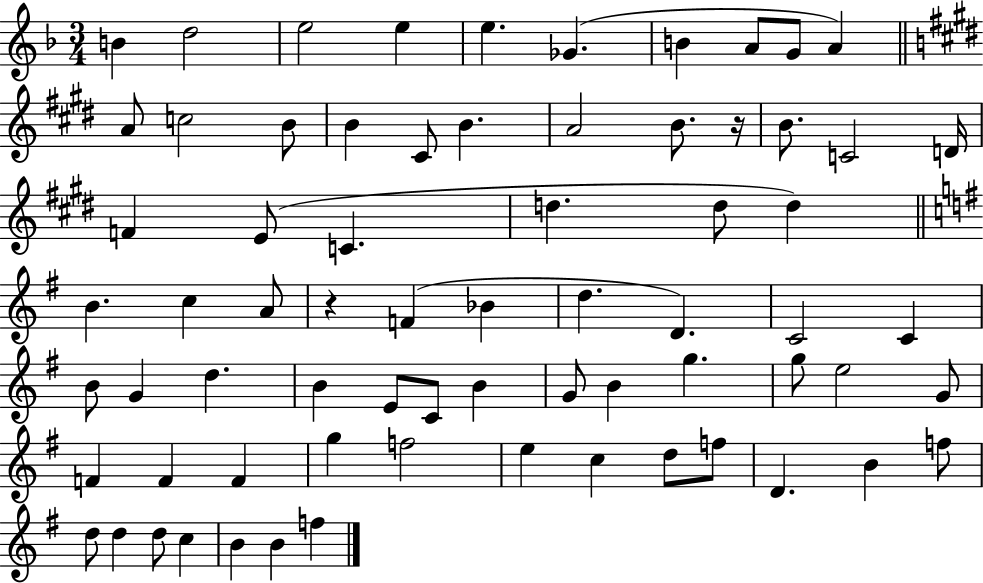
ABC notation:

X:1
T:
M:3/4
L:1/8
K:F
=B2 d4 | e4 e2 | e3 (_G3 | =B2 A G A2) ||
K:E
A =c4 B | B2 C B3 | A4 B3/2 z/2 | B3/2 =C4 =D/2 |
=F2 (E =C3 | =d3 =d =d2) ||
K:Em
B3 c2 A | z2 (=F2 _B2 | d3 D3) | C4 C2 |
B G2 d3 | B2 E C B2 | G B2 g3 | g e4 G |
=F2 =F2 =F2 | g2 =f4 | e2 c2 d =f | D3 B2 =f |
d d2 d c2 | B2 B2 =f2 |]